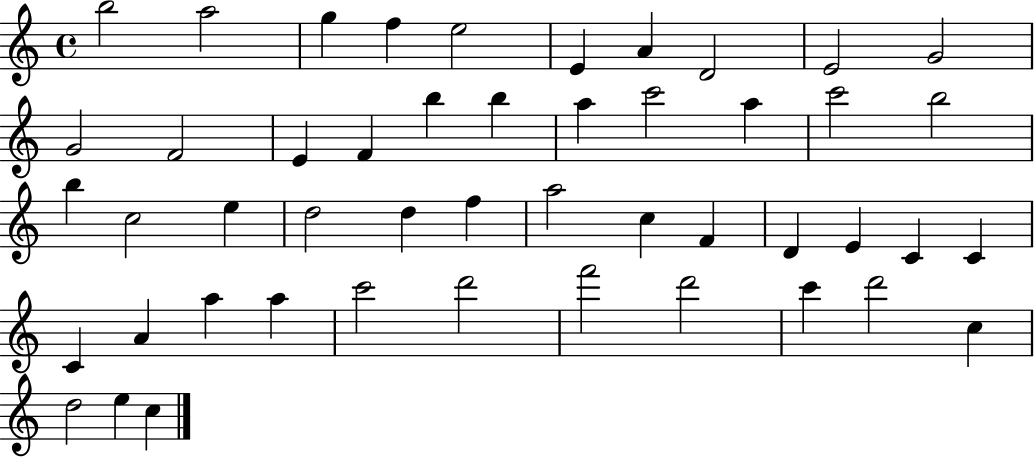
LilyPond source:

{
  \clef treble
  \time 4/4
  \defaultTimeSignature
  \key c \major
  b''2 a''2 | g''4 f''4 e''2 | e'4 a'4 d'2 | e'2 g'2 | \break g'2 f'2 | e'4 f'4 b''4 b''4 | a''4 c'''2 a''4 | c'''2 b''2 | \break b''4 c''2 e''4 | d''2 d''4 f''4 | a''2 c''4 f'4 | d'4 e'4 c'4 c'4 | \break c'4 a'4 a''4 a''4 | c'''2 d'''2 | f'''2 d'''2 | c'''4 d'''2 c''4 | \break d''2 e''4 c''4 | \bar "|."
}